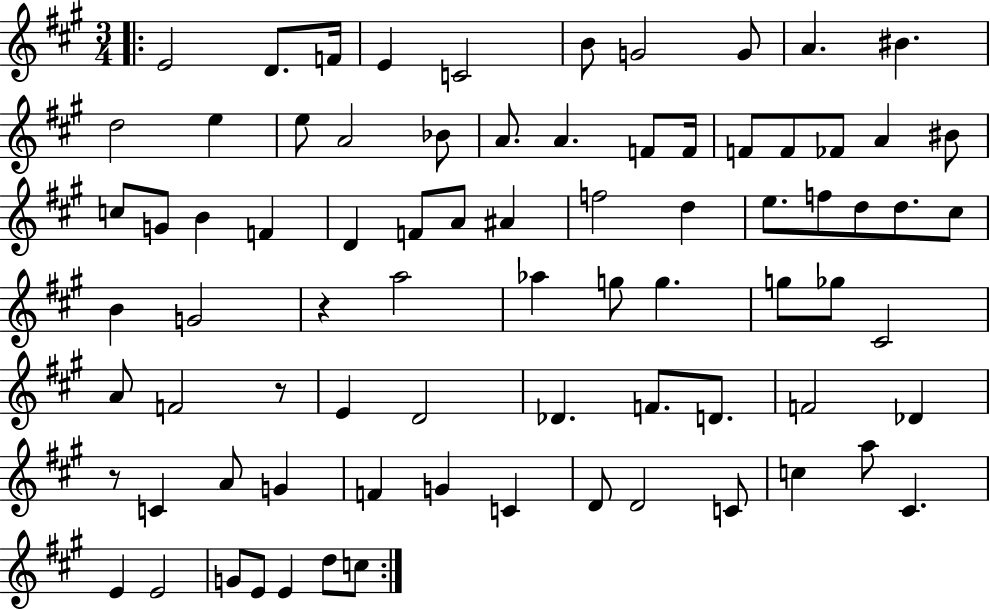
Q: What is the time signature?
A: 3/4